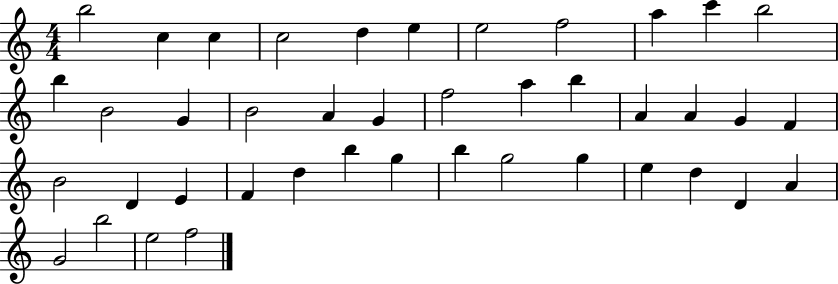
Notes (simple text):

B5/h C5/q C5/q C5/h D5/q E5/q E5/h F5/h A5/q C6/q B5/h B5/q B4/h G4/q B4/h A4/q G4/q F5/h A5/q B5/q A4/q A4/q G4/q F4/q B4/h D4/q E4/q F4/q D5/q B5/q G5/q B5/q G5/h G5/q E5/q D5/q D4/q A4/q G4/h B5/h E5/h F5/h